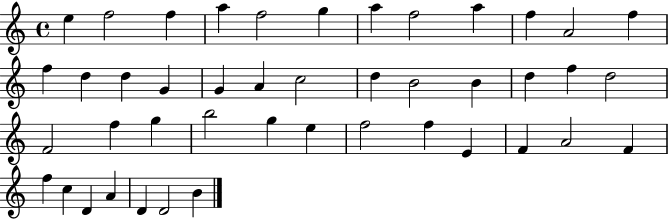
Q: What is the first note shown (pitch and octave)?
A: E5